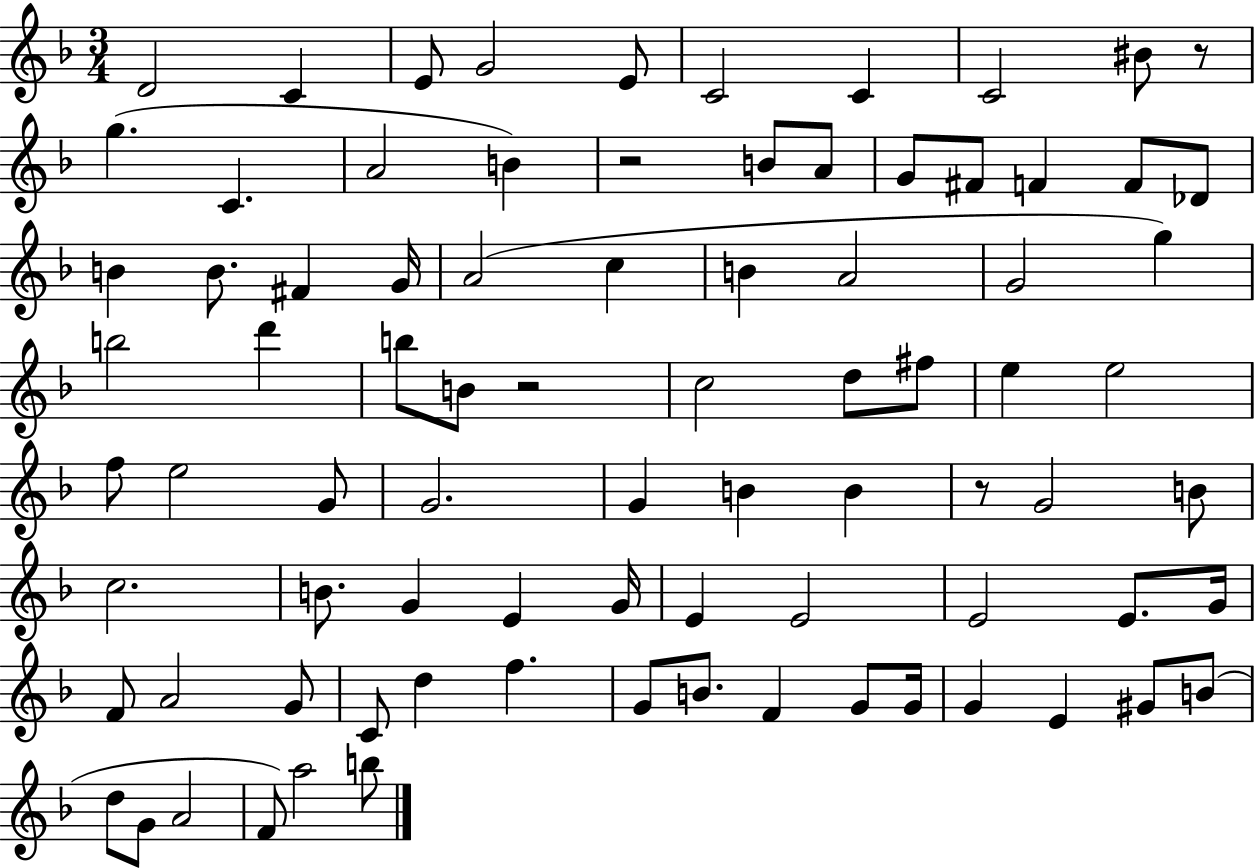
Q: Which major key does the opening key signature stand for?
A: F major